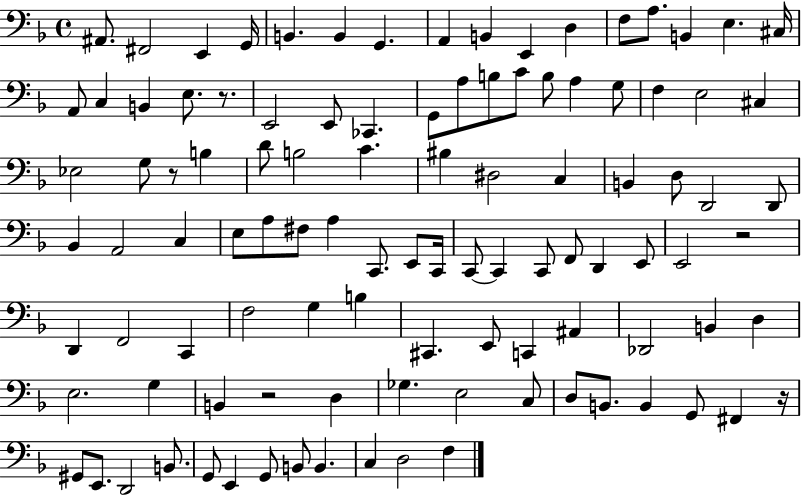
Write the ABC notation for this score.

X:1
T:
M:C
L:1/8
K:F clef=bass
^A,,3/2 ^F,,4 E,,2 G,,/2 | =B,,3 =B,,2 G,,3 | A,,2 =B,,2 E,,2 D,2 | F, A,3/2 =B,,2 E,3 ^C,/2 |
A,, C,2 =B,,2 E,3/2 z3/2 | E,,4 E,, _C,,3 | G,, A, =B, C =B, A,2 G, | F,2 E,4 ^C,2 |
_E,4 G, z =B,2 | D =B,4 C3 | ^B,2 ^D,4 C,2 | =B,,2 D, D,,4 D,, |
B,,2 A,,4 C,2 | E, A, ^F, A,2 C,,3/2 E,, C,,/2 | C,,- C,,2 C,, F,, D,,2 E,, | E,,4 z4 |
D,,2 F,,4 C,,2 | F,4 G,2 =B,2 | ^C,,3 E,, =C,,2 ^A,,2 | _D,,4 =B,,2 =D,2 |
E,6 G,2 | =B,,2 z4 D,2 | _G,3 E,4 C, | D, =B,,3/2 =B,,2 G,, ^F,,2 z/2 |
^G,, E,,3/2 D,,4 =B,,3/2 | G,, E,,2 G,, =B,, =B,,3 | C,2 D,4 F,2 |]